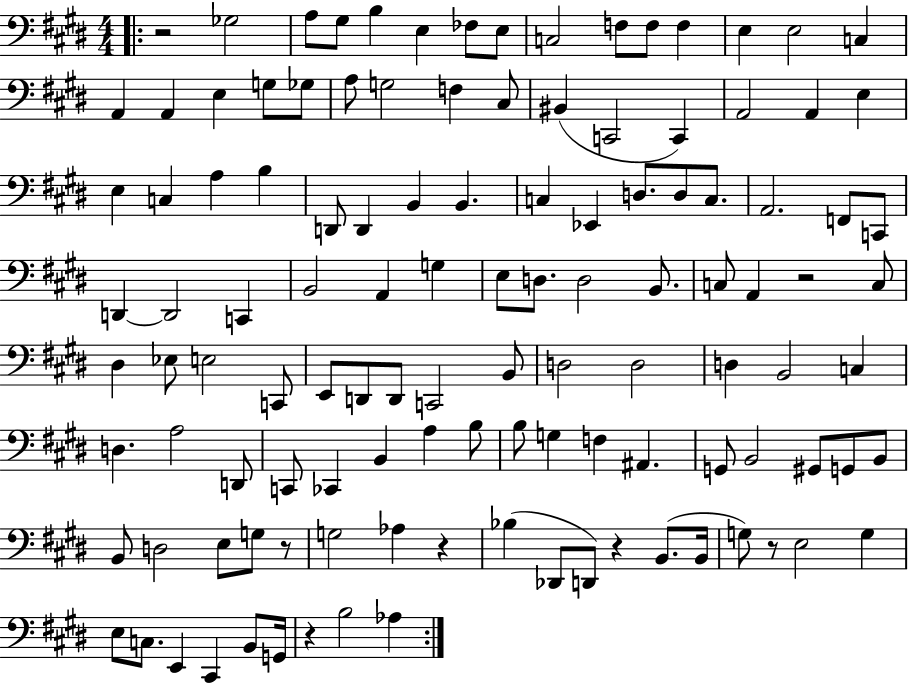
R/h Gb3/h A3/e G#3/e B3/q E3/q Fb3/e E3/e C3/h F3/e F3/e F3/q E3/q E3/h C3/q A2/q A2/q E3/q G3/e Gb3/e A3/e G3/h F3/q C#3/e B#2/q C2/h C2/q A2/h A2/q E3/q E3/q C3/q A3/q B3/q D2/e D2/q B2/q B2/q. C3/q Eb2/q D3/e. D3/e C3/e. A2/h. F2/e C2/e D2/q D2/h C2/q B2/h A2/q G3/q E3/e D3/e. D3/h B2/e. C3/e A2/q R/h C3/e D#3/q Eb3/e E3/h C2/e E2/e D2/e D2/e C2/h B2/e D3/h D3/h D3/q B2/h C3/q D3/q. A3/h D2/e C2/e Cb2/q B2/q A3/q B3/e B3/e G3/q F3/q A#2/q. G2/e B2/h G#2/e G2/e B2/e B2/e D3/h E3/e G3/e R/e G3/h Ab3/q R/q Bb3/q Db2/e D2/e R/q B2/e. B2/s G3/e R/e E3/h G3/q E3/e C3/e. E2/q C#2/q B2/e G2/s R/q B3/h Ab3/q